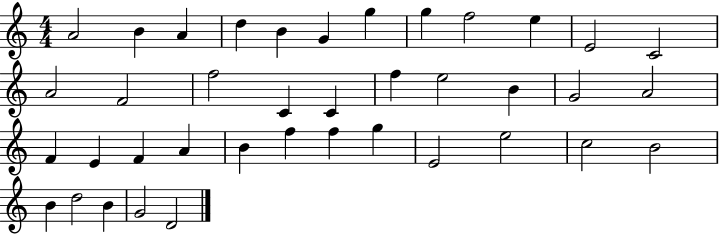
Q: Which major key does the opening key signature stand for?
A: C major